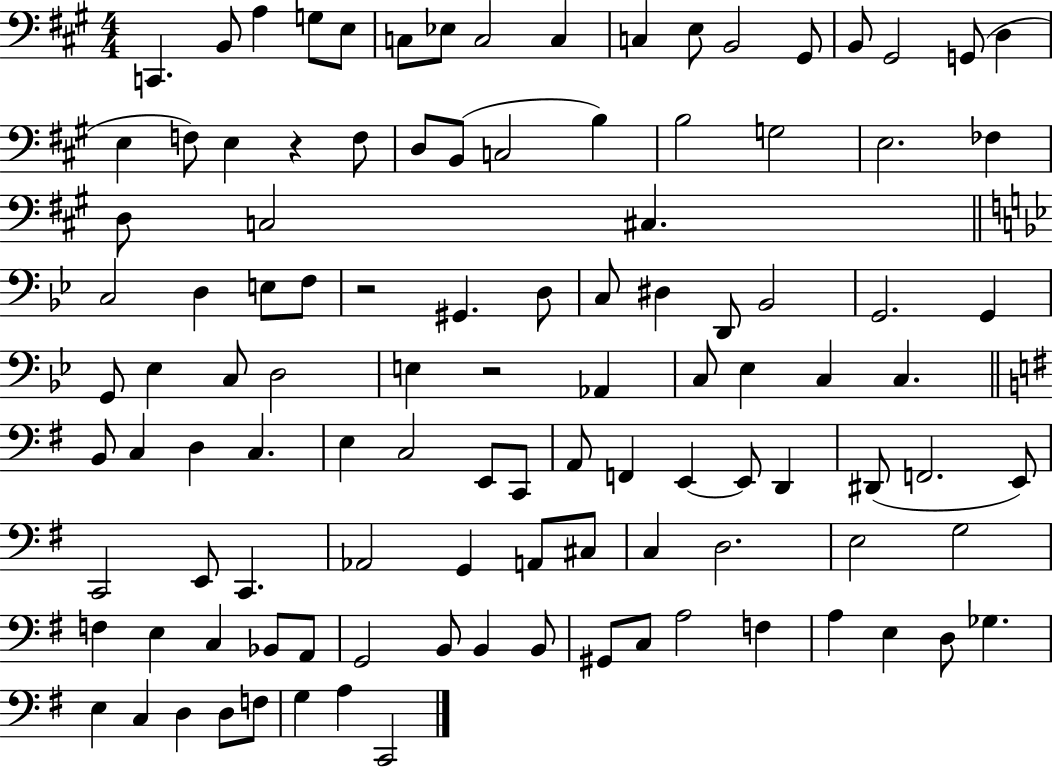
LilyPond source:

{
  \clef bass
  \numericTimeSignature
  \time 4/4
  \key a \major
  c,4. b,8 a4 g8 e8 | c8 ees8 c2 c4 | c4 e8 b,2 gis,8 | b,8 gis,2 g,8( d4 | \break e4 f8) e4 r4 f8 | d8 b,8( c2 b4) | b2 g2 | e2. fes4 | \break d8 c2 cis4. | \bar "||" \break \key bes \major c2 d4 e8 f8 | r2 gis,4. d8 | c8 dis4 d,8 bes,2 | g,2. g,4 | \break g,8 ees4 c8 d2 | e4 r2 aes,4 | c8 ees4 c4 c4. | \bar "||" \break \key g \major b,8 c4 d4 c4. | e4 c2 e,8 c,8 | a,8 f,4 e,4~ e,8 d,4 | dis,8( f,2. e,8) | \break c,2 e,8 c,4. | aes,2 g,4 a,8 cis8 | c4 d2. | e2 g2 | \break f4 e4 c4 bes,8 a,8 | g,2 b,8 b,4 b,8 | gis,8 c8 a2 f4 | a4 e4 d8 ges4. | \break e4 c4 d4 d8 f8 | g4 a4 c,2 | \bar "|."
}